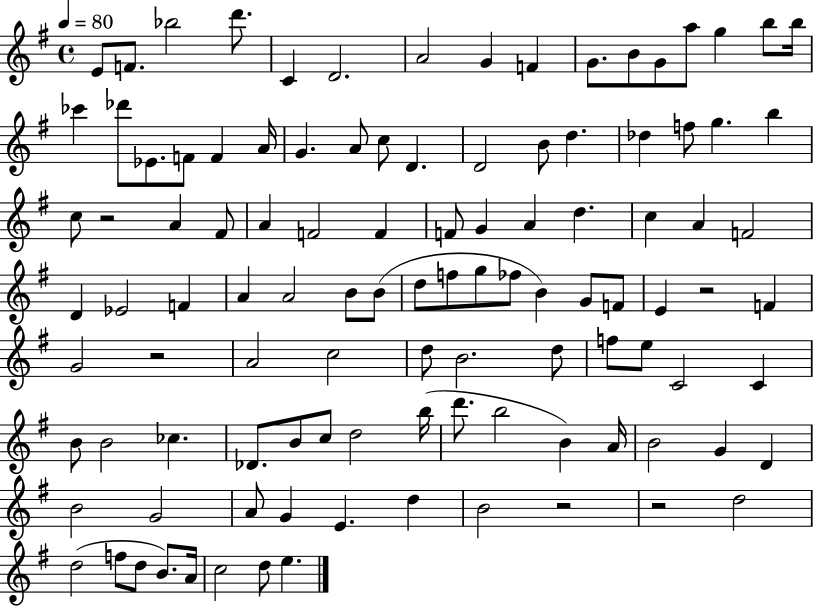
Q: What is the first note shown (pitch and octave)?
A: E4